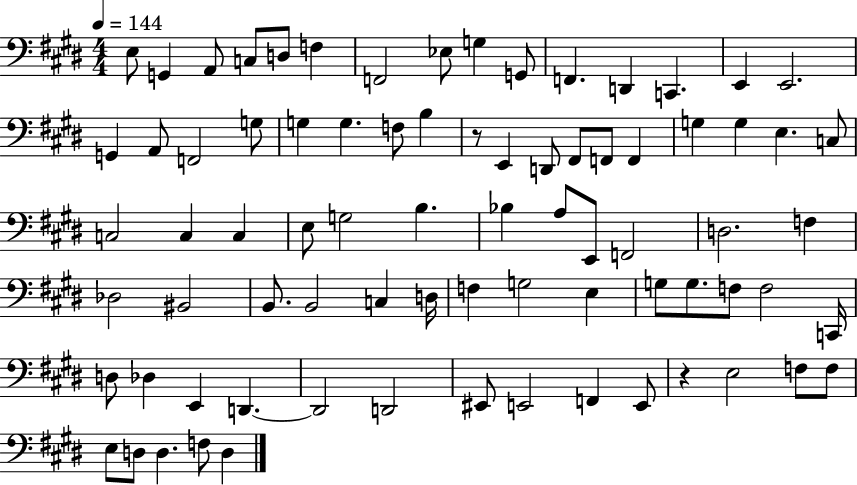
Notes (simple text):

E3/e G2/q A2/e C3/e D3/e F3/q F2/h Eb3/e G3/q G2/e F2/q. D2/q C2/q. E2/q E2/h. G2/q A2/e F2/h G3/e G3/q G3/q. F3/e B3/q R/e E2/q D2/e F#2/e F2/e F2/q G3/q G3/q E3/q. C3/e C3/h C3/q C3/q E3/e G3/h B3/q. Bb3/q A3/e E2/e F2/h D3/h. F3/q Db3/h B#2/h B2/e. B2/h C3/q D3/s F3/q G3/h E3/q G3/e G3/e. F3/e F3/h C2/s D3/e Db3/q E2/q D2/q. D2/h D2/h E#2/e E2/h F2/q E2/e R/q E3/h F3/e F3/e E3/e D3/e D3/q. F3/e D3/q